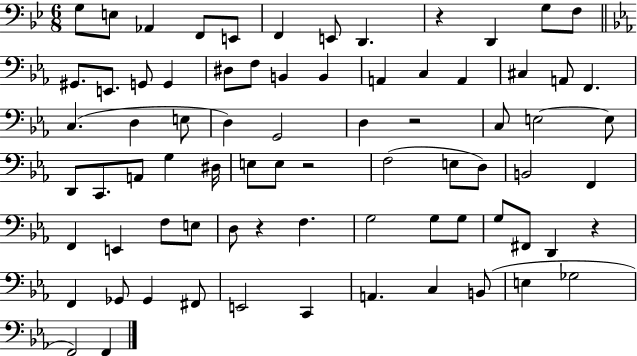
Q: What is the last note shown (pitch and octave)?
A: F2